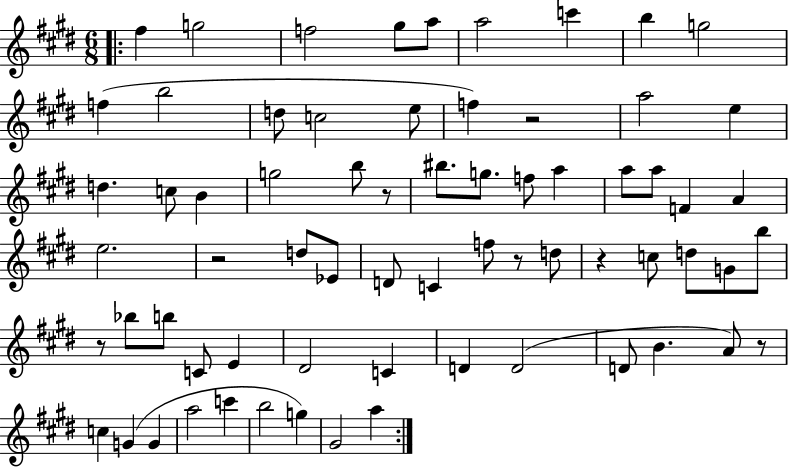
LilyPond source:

{
  \clef treble
  \numericTimeSignature
  \time 6/8
  \key e \major
  \repeat volta 2 { \bar ".|:" fis''4 g''2 | f''2 gis''8 a''8 | a''2 c'''4 | b''4 g''2 | \break f''4( b''2 | d''8 c''2 e''8 | f''4) r2 | a''2 e''4 | \break d''4. c''8 b'4 | g''2 b''8 r8 | bis''8. g''8. f''8 a''4 | a''8 a''8 f'4 a'4 | \break e''2. | r2 d''8 ees'8 | d'8 c'4 f''8 r8 d''8 | r4 c''8 d''8 g'8 b''8 | \break r8 bes''8 b''8 c'8 e'4 | dis'2 c'4 | d'4 d'2( | d'8 b'4. a'8) r8 | \break c''4 g'4( g'4 | a''2 c'''4 | b''2 g''4) | gis'2 a''4 | \break }
}